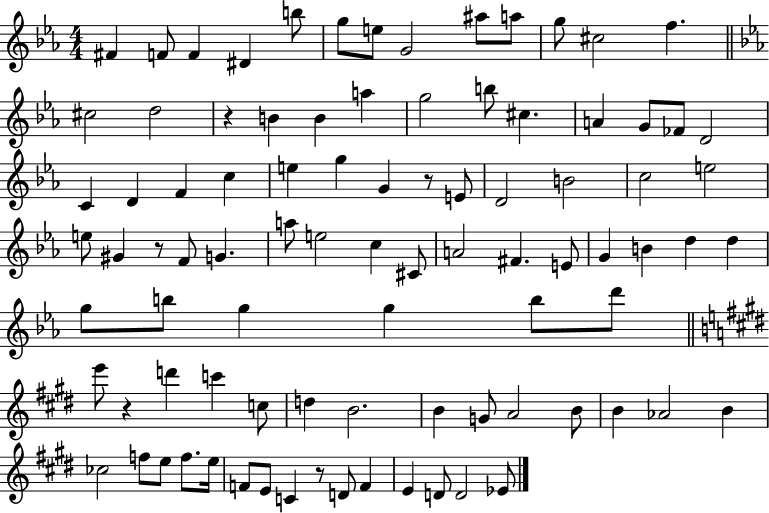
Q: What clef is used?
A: treble